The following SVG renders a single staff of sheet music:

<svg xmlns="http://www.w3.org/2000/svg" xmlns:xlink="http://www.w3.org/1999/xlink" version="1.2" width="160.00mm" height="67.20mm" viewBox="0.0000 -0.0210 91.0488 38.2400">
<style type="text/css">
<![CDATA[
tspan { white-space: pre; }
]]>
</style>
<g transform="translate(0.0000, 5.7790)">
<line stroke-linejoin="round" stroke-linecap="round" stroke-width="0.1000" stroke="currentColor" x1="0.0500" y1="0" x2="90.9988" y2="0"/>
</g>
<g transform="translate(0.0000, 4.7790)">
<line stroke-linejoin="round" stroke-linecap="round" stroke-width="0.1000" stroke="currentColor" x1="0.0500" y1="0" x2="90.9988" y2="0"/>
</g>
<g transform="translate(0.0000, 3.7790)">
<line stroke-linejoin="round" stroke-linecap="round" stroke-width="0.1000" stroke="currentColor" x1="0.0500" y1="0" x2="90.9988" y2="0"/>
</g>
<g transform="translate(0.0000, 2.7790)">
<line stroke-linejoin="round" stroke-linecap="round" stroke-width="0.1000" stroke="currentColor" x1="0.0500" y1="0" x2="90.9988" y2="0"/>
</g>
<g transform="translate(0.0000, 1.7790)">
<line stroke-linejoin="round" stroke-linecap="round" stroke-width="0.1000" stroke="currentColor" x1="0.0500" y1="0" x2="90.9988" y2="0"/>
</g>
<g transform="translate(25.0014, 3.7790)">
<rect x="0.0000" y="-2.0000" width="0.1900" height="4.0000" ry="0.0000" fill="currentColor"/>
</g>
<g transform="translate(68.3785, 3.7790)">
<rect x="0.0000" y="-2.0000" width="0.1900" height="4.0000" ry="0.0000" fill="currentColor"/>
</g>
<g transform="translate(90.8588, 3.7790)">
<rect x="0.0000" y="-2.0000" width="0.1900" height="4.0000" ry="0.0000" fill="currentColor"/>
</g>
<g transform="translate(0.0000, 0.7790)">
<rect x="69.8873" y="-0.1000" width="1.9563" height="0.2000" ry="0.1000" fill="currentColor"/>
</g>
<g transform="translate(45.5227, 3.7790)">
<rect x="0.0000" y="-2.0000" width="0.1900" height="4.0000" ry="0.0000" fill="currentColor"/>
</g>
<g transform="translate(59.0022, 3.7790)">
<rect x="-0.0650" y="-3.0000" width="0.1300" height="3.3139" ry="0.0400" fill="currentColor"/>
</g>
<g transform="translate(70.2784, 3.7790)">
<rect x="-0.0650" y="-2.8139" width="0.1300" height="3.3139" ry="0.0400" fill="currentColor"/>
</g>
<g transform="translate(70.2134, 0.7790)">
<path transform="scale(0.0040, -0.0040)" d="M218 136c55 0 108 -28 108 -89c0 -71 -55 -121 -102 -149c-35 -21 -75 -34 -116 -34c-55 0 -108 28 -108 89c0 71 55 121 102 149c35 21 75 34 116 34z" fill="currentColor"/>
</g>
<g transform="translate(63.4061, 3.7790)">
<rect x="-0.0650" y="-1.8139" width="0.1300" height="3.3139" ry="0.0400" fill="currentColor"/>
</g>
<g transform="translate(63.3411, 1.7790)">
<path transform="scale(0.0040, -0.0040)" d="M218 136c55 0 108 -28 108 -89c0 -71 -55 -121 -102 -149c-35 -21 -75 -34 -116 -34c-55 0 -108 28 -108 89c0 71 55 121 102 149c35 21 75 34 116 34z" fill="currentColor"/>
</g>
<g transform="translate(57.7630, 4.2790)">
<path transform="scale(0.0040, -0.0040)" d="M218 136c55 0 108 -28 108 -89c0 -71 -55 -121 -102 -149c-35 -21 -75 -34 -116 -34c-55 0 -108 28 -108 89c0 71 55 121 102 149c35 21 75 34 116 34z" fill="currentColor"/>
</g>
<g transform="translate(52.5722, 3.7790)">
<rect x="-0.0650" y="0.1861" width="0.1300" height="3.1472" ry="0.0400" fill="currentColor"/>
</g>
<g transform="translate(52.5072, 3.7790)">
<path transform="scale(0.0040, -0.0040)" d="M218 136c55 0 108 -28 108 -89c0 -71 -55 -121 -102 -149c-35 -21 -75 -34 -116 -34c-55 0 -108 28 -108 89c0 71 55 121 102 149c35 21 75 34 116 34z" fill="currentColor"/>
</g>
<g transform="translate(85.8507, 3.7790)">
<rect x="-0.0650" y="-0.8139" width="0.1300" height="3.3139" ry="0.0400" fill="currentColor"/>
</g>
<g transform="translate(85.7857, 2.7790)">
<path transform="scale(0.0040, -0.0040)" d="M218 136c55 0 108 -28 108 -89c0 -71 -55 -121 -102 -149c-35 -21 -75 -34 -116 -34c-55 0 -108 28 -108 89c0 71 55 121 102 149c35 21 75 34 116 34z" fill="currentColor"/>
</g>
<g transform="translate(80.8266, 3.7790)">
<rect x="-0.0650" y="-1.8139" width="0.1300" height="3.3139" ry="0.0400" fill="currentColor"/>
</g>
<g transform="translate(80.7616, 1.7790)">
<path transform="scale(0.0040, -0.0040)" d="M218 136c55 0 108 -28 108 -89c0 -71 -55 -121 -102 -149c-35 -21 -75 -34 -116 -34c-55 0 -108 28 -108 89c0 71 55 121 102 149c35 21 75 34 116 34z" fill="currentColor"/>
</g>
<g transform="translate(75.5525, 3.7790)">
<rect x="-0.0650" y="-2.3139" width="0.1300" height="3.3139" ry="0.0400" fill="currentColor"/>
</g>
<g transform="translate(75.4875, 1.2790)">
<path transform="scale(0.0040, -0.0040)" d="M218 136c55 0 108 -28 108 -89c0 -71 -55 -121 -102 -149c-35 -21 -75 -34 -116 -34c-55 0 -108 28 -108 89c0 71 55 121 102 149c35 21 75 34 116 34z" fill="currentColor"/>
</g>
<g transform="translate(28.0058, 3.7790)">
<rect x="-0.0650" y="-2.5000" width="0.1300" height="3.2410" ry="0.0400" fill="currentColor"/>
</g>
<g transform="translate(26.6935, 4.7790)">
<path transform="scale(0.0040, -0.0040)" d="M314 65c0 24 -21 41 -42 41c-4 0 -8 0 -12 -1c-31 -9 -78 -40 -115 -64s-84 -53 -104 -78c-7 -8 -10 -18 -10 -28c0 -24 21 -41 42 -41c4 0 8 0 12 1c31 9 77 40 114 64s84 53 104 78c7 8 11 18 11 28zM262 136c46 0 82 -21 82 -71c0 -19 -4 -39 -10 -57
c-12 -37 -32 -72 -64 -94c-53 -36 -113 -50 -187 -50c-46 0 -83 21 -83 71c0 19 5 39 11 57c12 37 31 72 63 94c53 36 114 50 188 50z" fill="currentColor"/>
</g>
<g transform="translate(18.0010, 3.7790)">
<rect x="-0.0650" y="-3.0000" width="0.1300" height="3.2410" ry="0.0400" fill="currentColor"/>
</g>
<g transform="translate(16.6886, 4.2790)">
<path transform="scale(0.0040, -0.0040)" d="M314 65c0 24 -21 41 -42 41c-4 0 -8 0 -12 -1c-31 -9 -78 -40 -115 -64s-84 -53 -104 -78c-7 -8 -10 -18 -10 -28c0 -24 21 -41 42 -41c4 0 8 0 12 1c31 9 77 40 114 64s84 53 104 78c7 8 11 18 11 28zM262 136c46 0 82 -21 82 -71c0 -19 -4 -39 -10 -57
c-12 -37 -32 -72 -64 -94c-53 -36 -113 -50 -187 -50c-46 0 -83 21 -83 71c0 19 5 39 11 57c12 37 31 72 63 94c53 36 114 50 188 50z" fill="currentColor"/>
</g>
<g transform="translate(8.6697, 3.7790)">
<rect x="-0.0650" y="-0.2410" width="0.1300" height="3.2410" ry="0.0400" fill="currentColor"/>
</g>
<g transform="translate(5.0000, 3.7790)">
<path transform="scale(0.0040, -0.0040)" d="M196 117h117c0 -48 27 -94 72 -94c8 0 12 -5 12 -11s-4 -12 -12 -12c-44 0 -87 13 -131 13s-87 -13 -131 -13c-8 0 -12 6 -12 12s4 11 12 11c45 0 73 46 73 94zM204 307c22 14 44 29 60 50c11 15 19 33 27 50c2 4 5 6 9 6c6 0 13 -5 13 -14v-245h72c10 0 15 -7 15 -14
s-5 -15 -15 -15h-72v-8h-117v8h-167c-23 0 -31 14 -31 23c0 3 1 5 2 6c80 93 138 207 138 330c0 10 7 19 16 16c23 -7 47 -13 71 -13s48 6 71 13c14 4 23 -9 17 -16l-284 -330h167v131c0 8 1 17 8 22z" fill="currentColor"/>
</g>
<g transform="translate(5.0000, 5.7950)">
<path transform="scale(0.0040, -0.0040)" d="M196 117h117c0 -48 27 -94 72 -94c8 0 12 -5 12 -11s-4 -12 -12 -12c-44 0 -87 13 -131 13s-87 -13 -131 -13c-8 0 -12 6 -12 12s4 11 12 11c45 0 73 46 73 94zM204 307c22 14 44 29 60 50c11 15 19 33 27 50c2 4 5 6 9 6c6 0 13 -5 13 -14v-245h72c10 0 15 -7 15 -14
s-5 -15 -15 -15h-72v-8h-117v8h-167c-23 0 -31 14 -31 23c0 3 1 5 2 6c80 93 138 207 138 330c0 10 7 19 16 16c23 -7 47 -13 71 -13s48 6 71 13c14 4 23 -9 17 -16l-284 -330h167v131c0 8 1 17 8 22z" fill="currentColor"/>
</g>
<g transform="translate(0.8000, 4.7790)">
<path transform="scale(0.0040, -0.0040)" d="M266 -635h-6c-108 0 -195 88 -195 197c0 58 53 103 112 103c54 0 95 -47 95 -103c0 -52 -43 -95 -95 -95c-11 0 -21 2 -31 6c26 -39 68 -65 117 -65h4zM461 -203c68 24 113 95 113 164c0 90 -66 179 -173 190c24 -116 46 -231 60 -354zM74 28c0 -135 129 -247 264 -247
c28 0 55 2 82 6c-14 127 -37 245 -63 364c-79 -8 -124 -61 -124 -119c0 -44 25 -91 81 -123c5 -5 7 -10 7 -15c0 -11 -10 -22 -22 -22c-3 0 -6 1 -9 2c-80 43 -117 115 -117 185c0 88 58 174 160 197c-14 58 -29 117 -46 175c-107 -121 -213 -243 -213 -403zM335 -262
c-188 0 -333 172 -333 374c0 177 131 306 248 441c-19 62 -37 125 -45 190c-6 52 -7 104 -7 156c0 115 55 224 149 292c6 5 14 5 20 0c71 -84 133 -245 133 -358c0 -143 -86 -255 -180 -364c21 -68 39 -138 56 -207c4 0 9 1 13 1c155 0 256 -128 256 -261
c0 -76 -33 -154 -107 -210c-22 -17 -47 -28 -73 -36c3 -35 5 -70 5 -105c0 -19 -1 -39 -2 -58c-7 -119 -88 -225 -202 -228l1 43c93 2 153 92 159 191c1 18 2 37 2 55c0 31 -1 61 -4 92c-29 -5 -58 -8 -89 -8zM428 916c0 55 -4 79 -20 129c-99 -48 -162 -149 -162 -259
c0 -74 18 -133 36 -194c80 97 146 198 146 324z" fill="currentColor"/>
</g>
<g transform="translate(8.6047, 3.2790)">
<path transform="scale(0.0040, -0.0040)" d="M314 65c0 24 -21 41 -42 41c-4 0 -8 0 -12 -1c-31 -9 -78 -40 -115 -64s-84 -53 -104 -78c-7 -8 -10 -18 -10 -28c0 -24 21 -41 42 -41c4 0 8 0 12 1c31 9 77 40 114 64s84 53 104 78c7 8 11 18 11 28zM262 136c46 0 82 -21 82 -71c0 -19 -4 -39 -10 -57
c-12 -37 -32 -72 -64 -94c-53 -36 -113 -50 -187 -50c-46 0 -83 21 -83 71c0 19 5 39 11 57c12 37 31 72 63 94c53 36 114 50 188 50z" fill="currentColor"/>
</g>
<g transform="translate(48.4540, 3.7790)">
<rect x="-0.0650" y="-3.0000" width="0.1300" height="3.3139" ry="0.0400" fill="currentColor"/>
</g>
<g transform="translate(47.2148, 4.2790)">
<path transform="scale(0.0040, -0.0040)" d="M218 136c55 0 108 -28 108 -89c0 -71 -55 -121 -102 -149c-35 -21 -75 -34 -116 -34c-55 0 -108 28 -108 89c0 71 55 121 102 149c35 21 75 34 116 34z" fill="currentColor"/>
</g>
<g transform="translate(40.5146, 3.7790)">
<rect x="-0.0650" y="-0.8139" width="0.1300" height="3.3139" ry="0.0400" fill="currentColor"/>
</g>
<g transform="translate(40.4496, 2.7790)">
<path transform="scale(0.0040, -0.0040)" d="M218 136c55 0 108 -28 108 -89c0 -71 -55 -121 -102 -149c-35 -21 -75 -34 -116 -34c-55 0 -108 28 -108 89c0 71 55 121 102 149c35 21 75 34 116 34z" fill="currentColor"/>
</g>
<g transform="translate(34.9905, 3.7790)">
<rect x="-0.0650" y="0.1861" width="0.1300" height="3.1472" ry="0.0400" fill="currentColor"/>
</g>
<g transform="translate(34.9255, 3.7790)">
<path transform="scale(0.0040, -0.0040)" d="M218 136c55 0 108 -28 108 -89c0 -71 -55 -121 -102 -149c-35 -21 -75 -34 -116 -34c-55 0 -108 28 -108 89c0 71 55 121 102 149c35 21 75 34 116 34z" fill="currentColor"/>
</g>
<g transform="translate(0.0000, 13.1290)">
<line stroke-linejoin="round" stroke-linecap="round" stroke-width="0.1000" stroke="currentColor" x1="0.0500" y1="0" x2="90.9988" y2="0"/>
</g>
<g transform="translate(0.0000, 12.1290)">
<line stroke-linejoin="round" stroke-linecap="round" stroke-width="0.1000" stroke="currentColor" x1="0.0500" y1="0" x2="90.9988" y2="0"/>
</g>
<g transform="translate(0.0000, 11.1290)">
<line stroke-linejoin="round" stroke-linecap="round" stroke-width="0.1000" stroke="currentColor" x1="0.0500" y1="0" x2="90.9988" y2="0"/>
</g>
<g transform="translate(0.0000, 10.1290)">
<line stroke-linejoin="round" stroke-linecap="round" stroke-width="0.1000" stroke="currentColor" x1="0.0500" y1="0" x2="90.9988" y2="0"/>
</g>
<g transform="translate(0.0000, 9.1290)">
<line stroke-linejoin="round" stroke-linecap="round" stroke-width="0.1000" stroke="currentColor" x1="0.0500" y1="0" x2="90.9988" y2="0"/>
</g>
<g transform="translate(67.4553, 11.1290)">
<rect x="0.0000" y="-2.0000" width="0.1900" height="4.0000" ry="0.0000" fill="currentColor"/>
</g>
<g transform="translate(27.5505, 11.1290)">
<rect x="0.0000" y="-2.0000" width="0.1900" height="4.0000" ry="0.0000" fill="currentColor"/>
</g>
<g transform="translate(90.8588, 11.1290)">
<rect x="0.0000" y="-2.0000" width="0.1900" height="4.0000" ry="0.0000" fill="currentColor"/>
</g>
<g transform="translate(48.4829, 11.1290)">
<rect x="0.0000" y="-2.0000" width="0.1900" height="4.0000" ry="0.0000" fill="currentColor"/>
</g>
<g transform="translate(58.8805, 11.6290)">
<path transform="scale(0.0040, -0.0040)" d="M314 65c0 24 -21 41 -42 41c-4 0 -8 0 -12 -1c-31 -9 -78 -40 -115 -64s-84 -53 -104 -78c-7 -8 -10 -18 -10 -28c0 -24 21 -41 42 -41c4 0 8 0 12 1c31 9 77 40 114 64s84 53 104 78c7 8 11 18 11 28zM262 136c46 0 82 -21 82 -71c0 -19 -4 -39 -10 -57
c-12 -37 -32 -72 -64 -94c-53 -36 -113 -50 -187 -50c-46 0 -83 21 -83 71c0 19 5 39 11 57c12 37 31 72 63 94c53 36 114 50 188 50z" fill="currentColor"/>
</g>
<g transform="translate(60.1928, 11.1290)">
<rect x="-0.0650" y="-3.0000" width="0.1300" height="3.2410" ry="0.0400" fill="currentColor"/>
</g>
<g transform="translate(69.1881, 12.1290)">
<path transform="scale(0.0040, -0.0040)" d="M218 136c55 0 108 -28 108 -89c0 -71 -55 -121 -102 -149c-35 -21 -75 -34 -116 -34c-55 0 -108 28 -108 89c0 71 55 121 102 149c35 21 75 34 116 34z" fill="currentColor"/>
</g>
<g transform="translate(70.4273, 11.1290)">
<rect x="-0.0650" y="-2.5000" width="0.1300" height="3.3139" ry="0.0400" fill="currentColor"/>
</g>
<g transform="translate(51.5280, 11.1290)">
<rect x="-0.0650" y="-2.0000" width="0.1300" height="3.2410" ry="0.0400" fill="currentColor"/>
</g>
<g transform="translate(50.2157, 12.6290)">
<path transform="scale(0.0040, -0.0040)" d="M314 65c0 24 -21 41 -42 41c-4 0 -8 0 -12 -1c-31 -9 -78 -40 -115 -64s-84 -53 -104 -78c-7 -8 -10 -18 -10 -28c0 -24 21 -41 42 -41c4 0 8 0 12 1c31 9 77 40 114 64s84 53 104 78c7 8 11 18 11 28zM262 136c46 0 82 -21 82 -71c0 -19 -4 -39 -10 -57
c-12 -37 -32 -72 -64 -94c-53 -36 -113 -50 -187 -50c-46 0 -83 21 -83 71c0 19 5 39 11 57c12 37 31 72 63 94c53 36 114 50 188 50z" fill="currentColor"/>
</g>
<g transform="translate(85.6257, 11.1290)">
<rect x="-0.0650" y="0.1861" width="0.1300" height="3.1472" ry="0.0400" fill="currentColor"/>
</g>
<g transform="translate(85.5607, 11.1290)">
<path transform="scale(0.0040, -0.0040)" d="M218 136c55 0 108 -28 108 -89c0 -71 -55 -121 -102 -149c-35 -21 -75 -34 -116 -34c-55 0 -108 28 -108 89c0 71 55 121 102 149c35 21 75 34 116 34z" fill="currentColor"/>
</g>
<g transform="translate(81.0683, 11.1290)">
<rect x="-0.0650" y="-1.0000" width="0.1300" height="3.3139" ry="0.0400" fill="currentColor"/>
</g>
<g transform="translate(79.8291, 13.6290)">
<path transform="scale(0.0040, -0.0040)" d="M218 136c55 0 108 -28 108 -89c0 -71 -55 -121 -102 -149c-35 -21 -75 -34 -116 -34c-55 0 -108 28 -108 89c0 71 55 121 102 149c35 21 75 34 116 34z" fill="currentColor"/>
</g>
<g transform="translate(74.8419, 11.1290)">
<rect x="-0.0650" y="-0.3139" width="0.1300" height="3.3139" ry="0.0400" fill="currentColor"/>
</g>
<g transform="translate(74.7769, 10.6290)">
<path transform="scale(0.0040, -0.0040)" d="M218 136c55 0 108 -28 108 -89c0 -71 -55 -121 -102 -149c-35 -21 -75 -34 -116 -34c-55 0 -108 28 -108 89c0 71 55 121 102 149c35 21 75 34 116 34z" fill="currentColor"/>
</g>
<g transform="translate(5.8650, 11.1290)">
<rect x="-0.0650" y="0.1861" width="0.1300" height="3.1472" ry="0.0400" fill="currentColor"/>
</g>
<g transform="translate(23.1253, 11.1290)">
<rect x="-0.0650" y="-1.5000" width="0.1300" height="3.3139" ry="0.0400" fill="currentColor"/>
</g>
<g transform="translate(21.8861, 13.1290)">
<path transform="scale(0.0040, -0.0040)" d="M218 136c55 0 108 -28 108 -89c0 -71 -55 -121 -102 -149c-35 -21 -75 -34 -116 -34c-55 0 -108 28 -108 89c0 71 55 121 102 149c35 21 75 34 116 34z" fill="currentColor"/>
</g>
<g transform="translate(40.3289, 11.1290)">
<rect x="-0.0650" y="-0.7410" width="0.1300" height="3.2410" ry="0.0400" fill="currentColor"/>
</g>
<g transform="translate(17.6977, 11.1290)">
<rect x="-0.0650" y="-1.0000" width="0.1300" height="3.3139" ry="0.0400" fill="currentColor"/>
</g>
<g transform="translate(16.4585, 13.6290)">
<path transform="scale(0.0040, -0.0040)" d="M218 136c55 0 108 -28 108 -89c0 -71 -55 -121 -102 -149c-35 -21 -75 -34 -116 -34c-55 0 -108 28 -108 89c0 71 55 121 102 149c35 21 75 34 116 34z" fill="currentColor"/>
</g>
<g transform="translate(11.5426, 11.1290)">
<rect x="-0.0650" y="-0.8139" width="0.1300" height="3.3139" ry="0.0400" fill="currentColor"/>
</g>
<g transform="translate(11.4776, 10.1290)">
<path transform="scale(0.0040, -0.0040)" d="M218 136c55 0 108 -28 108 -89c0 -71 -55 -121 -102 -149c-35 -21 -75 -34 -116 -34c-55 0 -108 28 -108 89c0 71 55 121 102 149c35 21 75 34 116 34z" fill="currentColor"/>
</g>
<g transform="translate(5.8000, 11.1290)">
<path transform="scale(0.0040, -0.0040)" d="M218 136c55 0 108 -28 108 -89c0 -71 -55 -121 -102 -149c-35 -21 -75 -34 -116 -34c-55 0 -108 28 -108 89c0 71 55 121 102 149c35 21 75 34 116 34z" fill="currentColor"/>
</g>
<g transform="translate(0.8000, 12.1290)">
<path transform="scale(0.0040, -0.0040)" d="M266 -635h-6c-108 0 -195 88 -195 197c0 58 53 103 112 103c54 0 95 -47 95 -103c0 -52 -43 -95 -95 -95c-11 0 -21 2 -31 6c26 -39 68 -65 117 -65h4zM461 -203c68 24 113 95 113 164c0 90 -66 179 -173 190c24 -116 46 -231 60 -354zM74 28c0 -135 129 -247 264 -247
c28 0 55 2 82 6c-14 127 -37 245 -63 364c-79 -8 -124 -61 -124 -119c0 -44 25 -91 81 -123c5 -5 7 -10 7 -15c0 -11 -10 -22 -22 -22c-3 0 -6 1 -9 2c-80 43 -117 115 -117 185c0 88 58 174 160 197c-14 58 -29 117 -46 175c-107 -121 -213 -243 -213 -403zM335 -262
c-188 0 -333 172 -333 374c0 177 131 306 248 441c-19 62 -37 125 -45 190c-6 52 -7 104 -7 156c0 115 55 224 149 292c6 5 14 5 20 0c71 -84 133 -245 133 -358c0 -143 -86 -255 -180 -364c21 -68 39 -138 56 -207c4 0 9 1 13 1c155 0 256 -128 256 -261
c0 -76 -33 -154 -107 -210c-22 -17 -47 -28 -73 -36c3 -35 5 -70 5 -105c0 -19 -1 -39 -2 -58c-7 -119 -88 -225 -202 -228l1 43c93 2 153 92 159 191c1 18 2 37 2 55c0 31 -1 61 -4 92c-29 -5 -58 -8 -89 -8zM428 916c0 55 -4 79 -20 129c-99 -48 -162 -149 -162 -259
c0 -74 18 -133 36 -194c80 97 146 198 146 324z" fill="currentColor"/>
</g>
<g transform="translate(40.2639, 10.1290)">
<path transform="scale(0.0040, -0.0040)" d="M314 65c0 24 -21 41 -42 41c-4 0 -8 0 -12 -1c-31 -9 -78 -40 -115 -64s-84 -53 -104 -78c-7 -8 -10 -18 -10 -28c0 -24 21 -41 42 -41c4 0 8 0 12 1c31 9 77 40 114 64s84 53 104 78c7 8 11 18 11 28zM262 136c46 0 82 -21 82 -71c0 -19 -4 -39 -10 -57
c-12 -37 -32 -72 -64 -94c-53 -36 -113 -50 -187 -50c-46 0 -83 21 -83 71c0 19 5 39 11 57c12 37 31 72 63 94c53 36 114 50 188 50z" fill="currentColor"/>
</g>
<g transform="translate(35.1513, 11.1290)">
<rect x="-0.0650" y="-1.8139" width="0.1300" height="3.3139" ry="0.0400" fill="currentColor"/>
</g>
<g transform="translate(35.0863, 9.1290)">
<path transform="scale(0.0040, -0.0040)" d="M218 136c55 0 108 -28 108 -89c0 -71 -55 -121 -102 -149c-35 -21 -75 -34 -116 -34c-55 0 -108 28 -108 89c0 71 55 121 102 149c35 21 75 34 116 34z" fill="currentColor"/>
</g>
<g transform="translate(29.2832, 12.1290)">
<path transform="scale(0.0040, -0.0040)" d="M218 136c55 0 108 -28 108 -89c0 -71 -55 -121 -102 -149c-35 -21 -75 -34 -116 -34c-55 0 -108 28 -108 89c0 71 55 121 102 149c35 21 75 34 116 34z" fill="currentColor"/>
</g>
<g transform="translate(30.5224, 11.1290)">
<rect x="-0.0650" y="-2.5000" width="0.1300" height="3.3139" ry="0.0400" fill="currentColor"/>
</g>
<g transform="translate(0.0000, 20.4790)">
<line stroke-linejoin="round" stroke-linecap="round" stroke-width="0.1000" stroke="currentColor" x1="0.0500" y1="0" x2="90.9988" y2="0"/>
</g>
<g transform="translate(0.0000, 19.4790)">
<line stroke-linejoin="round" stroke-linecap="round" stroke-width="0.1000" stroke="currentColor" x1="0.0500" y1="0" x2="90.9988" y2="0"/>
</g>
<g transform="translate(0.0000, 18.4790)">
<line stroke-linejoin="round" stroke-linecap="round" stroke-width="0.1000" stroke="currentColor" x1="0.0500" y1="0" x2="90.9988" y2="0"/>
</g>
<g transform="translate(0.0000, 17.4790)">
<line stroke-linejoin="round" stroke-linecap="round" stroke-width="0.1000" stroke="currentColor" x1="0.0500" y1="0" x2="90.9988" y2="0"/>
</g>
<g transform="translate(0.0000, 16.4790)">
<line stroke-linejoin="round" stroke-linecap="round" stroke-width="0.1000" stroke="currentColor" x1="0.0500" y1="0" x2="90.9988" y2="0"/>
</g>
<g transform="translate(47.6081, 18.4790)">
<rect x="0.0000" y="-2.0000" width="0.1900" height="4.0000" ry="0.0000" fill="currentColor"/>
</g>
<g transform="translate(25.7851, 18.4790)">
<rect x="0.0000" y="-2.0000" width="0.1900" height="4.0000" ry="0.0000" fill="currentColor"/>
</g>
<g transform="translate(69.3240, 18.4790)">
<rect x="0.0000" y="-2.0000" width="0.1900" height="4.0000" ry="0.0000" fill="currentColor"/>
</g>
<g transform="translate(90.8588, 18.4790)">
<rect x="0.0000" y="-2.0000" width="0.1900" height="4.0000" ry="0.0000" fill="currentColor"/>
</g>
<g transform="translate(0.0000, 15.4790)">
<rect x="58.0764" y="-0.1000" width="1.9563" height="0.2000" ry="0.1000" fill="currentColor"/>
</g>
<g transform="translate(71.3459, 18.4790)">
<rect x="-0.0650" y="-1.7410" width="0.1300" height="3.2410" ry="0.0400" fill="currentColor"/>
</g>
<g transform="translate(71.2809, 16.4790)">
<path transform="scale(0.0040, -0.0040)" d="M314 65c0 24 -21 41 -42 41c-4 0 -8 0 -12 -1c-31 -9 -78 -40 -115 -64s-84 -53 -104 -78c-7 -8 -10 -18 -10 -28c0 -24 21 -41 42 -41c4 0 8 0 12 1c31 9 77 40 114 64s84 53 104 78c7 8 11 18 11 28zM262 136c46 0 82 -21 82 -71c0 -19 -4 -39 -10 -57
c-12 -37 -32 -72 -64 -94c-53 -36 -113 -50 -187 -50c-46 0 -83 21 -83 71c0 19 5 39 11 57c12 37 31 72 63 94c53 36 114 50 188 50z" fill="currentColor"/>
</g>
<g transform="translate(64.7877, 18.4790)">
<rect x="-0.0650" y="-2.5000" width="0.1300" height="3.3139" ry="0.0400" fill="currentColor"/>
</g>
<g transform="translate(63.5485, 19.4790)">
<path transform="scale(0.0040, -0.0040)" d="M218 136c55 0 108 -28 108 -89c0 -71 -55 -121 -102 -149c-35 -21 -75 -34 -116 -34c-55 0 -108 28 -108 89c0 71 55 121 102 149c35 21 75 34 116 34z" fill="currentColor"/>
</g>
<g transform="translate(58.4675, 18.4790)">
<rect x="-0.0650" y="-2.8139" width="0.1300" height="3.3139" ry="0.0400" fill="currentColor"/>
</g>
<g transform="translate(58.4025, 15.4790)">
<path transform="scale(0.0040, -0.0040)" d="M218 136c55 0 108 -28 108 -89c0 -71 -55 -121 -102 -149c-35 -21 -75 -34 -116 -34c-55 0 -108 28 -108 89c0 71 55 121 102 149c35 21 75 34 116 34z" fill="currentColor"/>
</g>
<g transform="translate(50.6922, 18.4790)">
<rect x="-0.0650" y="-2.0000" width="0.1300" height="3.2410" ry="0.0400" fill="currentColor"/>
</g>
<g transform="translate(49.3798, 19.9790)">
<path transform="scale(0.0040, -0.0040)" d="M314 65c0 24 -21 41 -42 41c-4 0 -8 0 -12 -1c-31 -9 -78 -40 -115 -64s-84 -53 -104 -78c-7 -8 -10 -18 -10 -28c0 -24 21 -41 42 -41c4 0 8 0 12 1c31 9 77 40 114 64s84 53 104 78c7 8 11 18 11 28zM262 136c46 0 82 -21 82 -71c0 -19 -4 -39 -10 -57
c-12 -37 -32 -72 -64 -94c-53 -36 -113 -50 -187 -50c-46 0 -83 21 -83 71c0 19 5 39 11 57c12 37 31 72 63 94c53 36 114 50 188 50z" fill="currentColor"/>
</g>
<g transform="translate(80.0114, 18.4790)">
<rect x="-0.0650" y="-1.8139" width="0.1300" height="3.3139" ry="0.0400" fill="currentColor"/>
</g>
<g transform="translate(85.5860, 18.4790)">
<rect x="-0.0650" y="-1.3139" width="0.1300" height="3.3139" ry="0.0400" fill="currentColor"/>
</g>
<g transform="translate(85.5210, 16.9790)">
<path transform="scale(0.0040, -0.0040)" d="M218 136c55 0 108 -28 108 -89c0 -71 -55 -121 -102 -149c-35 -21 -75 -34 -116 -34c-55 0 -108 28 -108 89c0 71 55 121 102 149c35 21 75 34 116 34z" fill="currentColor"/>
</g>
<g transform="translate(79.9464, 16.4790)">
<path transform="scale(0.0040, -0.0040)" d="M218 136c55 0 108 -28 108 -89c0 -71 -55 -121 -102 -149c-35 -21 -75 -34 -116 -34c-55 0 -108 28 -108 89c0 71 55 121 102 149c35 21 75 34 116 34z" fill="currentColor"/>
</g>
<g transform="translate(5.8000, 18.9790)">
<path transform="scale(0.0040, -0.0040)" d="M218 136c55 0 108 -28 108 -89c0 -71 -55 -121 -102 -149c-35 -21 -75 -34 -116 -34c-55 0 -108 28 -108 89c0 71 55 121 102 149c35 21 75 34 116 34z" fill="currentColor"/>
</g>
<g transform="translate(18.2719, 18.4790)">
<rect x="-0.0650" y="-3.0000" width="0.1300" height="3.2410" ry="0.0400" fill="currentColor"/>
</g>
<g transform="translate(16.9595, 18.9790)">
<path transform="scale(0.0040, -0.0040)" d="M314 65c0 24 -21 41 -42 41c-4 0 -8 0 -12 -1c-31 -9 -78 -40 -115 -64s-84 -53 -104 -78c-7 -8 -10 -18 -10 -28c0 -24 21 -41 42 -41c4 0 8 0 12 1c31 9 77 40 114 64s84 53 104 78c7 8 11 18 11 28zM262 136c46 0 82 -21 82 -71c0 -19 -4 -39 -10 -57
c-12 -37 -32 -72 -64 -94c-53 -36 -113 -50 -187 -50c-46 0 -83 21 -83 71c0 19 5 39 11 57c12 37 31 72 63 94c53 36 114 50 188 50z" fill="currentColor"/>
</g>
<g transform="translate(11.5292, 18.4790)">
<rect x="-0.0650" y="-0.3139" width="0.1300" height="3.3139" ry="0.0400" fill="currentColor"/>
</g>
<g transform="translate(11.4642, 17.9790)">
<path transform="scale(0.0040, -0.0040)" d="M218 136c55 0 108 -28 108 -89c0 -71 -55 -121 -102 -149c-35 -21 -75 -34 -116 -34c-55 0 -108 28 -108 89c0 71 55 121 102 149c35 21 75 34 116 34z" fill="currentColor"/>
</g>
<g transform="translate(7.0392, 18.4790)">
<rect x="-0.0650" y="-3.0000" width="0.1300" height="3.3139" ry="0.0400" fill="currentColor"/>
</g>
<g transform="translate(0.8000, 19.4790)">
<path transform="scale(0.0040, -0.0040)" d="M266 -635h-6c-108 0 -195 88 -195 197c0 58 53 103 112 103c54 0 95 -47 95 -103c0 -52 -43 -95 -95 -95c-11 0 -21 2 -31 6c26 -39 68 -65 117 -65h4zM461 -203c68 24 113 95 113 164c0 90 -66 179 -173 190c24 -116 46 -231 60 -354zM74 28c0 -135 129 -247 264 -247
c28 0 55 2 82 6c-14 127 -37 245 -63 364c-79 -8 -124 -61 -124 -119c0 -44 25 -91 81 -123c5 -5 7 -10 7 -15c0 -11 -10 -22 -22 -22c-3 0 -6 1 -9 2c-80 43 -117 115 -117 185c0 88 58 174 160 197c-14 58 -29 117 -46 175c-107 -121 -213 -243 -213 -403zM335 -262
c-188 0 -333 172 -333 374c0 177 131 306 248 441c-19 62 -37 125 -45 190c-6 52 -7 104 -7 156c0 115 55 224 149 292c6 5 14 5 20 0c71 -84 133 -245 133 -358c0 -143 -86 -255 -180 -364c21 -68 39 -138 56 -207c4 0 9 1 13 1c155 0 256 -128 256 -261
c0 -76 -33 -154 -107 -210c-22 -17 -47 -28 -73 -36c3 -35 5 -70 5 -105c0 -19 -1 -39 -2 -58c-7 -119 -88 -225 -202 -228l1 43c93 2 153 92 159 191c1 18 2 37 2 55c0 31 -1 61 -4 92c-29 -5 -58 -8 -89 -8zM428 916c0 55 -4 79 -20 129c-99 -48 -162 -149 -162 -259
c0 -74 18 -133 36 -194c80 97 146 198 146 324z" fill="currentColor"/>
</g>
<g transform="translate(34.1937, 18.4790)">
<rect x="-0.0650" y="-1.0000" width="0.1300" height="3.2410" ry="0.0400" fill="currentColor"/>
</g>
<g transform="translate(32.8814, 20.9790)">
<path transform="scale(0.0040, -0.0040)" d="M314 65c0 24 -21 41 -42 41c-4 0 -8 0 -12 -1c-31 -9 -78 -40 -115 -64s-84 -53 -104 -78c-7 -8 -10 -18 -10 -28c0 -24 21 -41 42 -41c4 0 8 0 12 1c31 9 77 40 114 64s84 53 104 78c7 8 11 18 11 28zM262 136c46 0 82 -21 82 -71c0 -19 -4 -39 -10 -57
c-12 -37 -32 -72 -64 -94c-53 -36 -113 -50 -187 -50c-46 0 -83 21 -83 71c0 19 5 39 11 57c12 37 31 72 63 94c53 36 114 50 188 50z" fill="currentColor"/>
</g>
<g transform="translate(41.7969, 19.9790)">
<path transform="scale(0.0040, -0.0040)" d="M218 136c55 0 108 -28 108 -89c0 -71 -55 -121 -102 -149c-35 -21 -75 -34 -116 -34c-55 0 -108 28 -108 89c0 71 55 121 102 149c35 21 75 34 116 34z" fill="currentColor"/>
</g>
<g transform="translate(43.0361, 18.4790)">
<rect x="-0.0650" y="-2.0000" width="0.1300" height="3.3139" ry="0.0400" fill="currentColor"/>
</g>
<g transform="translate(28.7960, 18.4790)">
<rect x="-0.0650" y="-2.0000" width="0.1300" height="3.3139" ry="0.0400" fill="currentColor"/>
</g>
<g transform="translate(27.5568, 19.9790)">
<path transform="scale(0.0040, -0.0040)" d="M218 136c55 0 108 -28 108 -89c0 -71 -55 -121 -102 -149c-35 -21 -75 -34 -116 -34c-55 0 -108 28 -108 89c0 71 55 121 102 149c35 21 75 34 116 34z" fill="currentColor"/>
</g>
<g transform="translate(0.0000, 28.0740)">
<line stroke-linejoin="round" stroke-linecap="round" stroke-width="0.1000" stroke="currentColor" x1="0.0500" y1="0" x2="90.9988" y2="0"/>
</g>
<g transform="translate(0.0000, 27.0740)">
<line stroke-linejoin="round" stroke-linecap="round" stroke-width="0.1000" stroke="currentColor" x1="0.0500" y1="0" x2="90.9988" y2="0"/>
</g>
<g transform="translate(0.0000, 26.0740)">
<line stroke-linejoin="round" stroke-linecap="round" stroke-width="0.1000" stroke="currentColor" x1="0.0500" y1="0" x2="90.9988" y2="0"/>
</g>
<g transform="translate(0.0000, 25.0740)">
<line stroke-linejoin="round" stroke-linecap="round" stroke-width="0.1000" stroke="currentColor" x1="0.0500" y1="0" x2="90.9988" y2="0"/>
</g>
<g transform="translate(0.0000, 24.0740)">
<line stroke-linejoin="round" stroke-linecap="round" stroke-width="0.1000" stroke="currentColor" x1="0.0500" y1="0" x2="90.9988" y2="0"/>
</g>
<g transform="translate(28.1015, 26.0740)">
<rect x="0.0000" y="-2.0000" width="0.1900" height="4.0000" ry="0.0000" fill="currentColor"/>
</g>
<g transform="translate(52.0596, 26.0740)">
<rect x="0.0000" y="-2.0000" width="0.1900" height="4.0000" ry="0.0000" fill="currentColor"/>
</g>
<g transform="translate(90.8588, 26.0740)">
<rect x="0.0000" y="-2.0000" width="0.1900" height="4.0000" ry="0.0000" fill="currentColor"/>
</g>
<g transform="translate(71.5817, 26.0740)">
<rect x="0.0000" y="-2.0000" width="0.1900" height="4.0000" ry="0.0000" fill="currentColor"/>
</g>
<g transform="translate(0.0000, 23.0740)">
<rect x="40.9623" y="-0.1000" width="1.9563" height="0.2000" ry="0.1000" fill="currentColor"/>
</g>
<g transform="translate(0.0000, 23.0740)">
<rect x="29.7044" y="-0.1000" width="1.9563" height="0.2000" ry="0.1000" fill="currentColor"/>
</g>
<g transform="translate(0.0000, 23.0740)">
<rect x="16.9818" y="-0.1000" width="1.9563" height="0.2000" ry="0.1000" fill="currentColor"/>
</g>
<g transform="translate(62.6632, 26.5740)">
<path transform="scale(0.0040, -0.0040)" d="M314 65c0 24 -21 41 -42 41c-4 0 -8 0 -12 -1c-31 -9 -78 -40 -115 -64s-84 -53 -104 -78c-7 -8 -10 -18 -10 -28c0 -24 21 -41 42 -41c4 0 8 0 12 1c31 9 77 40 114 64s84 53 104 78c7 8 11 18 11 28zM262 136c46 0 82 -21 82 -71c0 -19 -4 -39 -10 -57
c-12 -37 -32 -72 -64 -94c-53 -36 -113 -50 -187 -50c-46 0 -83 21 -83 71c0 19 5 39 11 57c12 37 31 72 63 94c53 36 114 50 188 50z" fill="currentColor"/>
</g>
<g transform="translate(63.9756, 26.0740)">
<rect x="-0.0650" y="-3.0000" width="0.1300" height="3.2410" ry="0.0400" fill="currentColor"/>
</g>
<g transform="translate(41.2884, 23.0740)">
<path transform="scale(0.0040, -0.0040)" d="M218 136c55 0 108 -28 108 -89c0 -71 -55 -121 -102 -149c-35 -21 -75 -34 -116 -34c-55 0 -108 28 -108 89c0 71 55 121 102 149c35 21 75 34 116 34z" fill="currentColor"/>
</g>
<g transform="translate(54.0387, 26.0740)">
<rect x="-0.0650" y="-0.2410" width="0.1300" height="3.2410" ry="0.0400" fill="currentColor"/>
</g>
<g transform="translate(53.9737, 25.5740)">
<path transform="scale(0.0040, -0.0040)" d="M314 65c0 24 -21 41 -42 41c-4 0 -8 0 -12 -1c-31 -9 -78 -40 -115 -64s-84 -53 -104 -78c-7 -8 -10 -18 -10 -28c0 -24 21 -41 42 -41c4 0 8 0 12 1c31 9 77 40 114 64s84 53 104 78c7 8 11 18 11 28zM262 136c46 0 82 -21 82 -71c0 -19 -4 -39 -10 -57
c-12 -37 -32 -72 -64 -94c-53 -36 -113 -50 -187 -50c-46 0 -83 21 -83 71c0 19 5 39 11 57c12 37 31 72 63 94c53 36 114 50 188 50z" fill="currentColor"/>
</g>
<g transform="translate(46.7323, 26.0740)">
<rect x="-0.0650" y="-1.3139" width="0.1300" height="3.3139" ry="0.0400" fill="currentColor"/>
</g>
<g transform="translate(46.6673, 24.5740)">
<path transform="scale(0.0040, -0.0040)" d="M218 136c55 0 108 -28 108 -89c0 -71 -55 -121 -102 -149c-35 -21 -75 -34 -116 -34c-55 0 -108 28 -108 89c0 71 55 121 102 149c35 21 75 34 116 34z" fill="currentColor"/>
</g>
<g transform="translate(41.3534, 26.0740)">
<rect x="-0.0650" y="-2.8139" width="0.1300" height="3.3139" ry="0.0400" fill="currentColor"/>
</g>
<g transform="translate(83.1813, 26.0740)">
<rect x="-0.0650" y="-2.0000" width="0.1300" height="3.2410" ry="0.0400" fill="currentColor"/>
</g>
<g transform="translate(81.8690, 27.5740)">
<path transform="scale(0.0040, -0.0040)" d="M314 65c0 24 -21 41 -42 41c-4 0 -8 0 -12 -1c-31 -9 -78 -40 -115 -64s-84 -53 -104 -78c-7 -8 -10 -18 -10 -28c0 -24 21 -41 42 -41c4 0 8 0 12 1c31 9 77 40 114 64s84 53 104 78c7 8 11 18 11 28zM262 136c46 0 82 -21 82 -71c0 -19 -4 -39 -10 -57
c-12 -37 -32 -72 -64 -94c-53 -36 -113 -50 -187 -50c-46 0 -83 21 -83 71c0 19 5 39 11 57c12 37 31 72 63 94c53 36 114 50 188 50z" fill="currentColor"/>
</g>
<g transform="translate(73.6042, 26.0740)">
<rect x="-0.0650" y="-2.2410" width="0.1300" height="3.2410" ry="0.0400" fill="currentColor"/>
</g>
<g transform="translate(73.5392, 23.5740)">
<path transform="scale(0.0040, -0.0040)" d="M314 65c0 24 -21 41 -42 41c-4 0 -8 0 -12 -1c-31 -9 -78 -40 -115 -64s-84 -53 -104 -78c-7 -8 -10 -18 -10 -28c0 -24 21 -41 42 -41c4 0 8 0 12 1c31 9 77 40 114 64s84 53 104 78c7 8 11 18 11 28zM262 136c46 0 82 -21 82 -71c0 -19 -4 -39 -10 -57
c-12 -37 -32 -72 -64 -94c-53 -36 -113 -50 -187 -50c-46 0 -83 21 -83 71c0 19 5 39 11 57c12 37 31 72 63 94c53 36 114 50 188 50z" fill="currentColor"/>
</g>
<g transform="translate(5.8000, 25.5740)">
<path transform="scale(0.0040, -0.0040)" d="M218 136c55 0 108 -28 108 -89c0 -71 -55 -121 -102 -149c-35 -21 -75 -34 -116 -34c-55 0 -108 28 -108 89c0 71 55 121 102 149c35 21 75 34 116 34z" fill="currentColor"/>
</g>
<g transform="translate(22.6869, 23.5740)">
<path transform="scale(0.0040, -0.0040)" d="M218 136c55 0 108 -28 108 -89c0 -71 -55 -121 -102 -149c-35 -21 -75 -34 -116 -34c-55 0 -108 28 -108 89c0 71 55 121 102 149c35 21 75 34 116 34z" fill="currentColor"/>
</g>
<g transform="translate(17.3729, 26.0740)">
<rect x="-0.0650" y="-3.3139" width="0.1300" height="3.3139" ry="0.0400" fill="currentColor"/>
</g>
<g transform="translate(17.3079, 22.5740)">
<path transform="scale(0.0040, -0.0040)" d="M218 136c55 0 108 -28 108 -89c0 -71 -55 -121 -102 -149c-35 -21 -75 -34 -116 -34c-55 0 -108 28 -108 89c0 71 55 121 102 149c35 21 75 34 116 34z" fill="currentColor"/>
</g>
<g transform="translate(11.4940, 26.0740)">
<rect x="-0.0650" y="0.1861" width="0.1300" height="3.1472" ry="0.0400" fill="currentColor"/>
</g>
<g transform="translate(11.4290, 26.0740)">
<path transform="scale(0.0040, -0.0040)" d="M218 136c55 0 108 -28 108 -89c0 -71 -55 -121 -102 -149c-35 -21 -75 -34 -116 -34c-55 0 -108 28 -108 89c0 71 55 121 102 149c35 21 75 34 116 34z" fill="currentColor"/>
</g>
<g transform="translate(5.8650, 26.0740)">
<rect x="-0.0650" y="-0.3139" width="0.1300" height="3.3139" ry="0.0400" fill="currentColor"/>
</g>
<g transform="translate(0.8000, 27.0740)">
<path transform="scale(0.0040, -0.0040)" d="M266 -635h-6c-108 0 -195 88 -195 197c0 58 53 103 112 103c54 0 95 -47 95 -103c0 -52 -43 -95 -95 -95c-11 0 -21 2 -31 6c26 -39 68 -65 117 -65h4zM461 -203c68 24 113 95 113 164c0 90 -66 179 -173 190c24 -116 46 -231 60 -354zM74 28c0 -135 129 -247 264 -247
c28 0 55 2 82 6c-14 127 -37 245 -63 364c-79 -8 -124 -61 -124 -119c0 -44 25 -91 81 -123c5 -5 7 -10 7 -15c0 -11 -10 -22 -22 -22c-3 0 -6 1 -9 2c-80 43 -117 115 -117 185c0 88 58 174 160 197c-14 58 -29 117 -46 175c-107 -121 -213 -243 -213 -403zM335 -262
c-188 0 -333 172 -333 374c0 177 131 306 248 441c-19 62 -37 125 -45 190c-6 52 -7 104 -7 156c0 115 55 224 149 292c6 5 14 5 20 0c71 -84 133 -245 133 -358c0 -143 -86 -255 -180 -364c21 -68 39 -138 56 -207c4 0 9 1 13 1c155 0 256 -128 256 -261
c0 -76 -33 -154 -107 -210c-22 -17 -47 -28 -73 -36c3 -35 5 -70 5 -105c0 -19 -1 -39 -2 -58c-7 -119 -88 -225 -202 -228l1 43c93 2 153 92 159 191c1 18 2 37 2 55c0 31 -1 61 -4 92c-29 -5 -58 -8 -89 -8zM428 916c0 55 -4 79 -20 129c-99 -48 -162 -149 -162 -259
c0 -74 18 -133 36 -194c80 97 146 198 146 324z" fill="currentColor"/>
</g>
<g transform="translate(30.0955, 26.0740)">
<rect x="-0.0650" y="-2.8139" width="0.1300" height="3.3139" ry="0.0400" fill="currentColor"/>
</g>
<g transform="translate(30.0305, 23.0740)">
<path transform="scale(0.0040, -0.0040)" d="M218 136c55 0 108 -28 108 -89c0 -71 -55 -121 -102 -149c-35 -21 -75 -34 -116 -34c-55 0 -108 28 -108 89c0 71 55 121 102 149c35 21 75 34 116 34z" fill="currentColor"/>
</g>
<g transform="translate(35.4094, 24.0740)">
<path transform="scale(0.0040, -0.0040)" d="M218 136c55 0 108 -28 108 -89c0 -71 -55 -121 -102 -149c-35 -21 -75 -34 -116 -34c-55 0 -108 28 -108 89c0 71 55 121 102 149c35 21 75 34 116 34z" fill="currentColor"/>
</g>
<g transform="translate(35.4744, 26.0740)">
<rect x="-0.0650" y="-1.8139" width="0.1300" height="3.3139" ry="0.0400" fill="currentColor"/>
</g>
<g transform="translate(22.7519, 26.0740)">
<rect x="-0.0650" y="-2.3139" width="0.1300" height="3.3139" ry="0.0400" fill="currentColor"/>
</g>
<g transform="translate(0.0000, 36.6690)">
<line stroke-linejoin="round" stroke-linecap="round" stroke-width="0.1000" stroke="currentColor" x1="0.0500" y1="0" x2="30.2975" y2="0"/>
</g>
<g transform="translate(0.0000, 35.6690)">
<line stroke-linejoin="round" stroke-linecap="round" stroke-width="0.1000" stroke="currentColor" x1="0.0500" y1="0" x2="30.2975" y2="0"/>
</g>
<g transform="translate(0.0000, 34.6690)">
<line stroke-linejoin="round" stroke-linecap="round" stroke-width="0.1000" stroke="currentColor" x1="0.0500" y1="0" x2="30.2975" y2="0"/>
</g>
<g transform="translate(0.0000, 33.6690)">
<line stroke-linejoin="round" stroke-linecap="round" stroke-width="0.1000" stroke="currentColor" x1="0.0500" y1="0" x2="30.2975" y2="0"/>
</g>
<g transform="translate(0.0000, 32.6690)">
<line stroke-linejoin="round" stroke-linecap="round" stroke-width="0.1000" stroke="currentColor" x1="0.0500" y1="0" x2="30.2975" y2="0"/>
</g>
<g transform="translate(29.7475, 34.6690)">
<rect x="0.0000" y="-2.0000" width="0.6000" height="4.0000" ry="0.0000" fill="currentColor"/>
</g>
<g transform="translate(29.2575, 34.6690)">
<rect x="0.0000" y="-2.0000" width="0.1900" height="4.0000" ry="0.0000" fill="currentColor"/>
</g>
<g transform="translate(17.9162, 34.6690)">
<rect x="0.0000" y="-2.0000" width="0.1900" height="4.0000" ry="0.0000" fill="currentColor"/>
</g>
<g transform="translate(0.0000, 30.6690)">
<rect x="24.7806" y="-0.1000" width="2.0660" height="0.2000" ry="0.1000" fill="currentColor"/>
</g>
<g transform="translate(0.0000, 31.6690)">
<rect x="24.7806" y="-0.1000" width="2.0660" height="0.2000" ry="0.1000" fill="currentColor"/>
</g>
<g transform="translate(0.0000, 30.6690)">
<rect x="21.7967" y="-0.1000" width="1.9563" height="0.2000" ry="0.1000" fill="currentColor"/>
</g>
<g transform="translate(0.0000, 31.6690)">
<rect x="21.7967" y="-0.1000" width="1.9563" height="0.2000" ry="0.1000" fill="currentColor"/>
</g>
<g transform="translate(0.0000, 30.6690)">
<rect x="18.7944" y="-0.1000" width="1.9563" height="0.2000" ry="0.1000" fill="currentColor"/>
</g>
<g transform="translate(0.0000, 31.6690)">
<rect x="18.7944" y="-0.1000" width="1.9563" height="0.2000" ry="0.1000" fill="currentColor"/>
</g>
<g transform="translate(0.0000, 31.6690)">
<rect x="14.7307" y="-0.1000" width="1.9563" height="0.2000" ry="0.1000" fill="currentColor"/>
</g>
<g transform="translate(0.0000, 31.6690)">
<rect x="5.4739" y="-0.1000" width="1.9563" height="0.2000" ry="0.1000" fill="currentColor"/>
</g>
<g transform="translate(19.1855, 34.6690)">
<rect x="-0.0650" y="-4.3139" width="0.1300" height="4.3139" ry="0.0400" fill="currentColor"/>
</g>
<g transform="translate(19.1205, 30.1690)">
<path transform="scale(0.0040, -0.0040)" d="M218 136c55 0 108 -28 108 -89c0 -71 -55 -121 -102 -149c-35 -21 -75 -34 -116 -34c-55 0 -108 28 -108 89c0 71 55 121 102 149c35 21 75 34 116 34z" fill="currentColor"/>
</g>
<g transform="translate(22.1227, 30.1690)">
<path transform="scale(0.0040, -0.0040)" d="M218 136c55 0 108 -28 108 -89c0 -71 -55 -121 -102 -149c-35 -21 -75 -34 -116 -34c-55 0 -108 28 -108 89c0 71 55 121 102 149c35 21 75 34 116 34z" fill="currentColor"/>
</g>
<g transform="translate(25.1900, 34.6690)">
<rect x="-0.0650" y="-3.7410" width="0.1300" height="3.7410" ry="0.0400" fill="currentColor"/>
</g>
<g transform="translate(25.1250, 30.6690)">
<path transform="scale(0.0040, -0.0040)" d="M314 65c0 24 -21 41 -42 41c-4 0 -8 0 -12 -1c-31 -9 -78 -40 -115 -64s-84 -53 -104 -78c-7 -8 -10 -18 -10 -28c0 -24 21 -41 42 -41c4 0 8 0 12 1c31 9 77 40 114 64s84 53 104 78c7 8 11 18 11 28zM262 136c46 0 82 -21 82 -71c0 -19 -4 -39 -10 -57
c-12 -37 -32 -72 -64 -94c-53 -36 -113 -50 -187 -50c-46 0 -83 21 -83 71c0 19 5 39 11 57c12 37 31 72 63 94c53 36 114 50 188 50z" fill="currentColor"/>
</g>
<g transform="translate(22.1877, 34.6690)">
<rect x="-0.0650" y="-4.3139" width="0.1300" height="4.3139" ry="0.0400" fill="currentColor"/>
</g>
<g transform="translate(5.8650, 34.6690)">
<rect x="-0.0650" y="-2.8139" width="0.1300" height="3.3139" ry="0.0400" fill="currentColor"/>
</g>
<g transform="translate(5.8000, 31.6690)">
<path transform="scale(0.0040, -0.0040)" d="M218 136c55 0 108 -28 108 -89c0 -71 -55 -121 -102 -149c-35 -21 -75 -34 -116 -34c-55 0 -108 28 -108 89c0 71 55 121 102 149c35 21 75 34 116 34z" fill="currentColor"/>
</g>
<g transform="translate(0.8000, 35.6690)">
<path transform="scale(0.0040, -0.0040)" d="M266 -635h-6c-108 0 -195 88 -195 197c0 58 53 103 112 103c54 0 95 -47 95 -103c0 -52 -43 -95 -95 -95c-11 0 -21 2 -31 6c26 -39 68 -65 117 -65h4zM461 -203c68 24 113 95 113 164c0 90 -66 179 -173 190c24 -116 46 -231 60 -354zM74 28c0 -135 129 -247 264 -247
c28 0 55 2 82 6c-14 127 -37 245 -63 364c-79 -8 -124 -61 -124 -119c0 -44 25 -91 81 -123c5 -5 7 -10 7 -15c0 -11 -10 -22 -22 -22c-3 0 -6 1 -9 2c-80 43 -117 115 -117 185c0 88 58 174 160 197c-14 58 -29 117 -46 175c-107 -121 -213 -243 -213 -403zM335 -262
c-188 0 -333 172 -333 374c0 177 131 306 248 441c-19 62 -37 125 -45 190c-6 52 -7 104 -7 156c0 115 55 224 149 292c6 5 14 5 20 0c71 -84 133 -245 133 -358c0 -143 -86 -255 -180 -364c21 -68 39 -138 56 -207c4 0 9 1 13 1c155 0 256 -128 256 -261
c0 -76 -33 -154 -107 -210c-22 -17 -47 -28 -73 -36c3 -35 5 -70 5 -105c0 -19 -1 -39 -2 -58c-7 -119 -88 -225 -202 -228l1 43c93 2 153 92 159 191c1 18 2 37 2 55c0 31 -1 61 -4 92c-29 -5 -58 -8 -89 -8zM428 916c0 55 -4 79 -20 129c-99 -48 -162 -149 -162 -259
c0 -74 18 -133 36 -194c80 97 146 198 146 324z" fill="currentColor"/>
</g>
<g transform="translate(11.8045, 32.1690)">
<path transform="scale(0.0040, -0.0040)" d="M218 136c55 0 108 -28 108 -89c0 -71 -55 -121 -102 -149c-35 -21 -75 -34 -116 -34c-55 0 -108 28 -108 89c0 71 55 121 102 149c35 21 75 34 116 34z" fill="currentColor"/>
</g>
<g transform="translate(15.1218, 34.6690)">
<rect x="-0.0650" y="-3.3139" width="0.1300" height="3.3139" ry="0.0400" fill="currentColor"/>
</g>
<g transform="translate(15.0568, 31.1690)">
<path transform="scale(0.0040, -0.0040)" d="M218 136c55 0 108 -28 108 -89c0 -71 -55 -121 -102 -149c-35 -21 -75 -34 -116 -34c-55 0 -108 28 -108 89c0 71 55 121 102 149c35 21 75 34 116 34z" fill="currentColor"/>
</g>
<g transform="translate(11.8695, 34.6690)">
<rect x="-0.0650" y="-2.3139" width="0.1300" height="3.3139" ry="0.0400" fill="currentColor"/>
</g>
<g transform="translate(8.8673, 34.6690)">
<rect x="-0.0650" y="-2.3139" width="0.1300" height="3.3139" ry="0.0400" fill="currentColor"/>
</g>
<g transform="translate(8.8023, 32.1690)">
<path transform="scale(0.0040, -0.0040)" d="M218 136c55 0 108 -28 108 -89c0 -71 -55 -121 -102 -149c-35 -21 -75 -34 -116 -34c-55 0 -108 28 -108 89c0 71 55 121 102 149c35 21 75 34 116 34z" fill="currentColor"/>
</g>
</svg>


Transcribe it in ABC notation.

X:1
T:
M:4/4
L:1/8
K:C
c4 A4 | G4 B2 d2 | A2 B2 A2 f2 | a2 g2 f2 d2 |
B2 d2 D2 E2 | G2 f2 d4 | F4 A4 | G2 c2 D2 B2 |
A2 c2 A4 | F2 D4 F2 | F4 a2 G2 | f4 f2 e2 |
c2 B2 b2 g2 | a2 f2 a2 e2 | c4 A4 | g4 F4 |
a2 g2 g2 b2 | d'2 d'2 c'4 |]